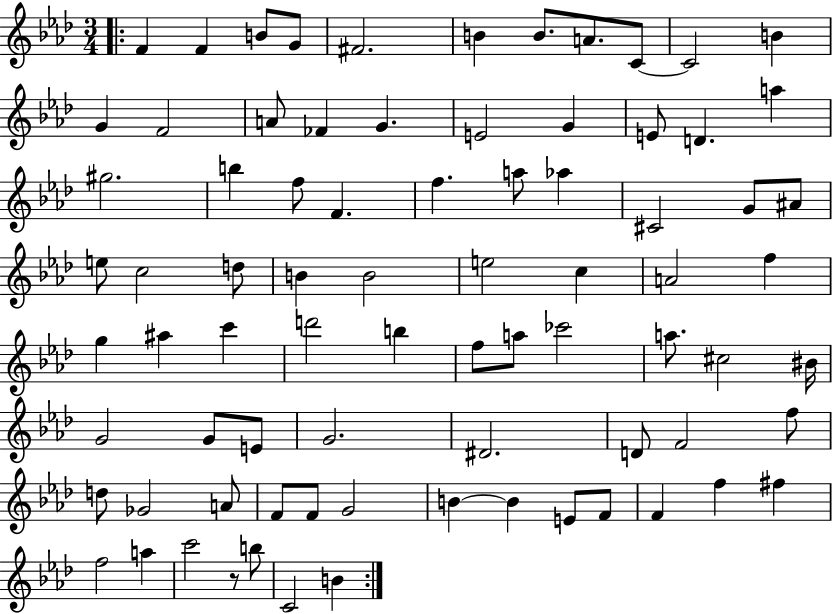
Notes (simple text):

F4/q F4/q B4/e G4/e F#4/h. B4/q B4/e. A4/e. C4/e C4/h B4/q G4/q F4/h A4/e Fb4/q G4/q. E4/h G4/q E4/e D4/q. A5/q G#5/h. B5/q F5/e F4/q. F5/q. A5/e Ab5/q C#4/h G4/e A#4/e E5/e C5/h D5/e B4/q B4/h E5/h C5/q A4/h F5/q G5/q A#5/q C6/q D6/h B5/q F5/e A5/e Cb6/h A5/e. C#5/h B#4/s G4/h G4/e E4/e G4/h. D#4/h. D4/e F4/h F5/e D5/e Gb4/h A4/e F4/e F4/e G4/h B4/q B4/q E4/e F4/e F4/q F5/q F#5/q F5/h A5/q C6/h R/e B5/e C4/h B4/q